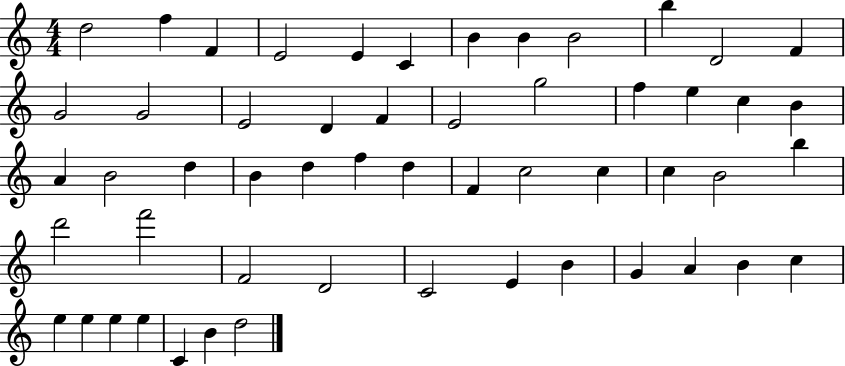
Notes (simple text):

D5/h F5/q F4/q E4/h E4/q C4/q B4/q B4/q B4/h B5/q D4/h F4/q G4/h G4/h E4/h D4/q F4/q E4/h G5/h F5/q E5/q C5/q B4/q A4/q B4/h D5/q B4/q D5/q F5/q D5/q F4/q C5/h C5/q C5/q B4/h B5/q D6/h F6/h F4/h D4/h C4/h E4/q B4/q G4/q A4/q B4/q C5/q E5/q E5/q E5/q E5/q C4/q B4/q D5/h